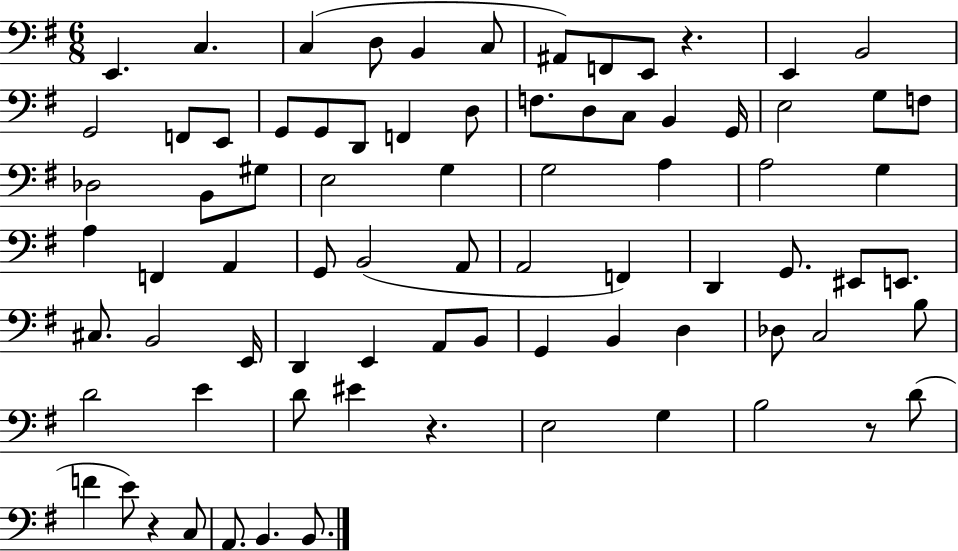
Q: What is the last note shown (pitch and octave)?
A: B2